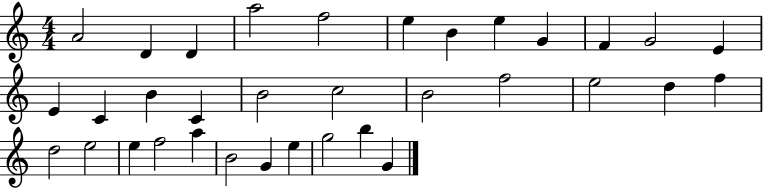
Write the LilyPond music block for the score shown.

{
  \clef treble
  \numericTimeSignature
  \time 4/4
  \key c \major
  a'2 d'4 d'4 | a''2 f''2 | e''4 b'4 e''4 g'4 | f'4 g'2 e'4 | \break e'4 c'4 b'4 c'4 | b'2 c''2 | b'2 f''2 | e''2 d''4 f''4 | \break d''2 e''2 | e''4 f''2 a''4 | b'2 g'4 e''4 | g''2 b''4 g'4 | \break \bar "|."
}